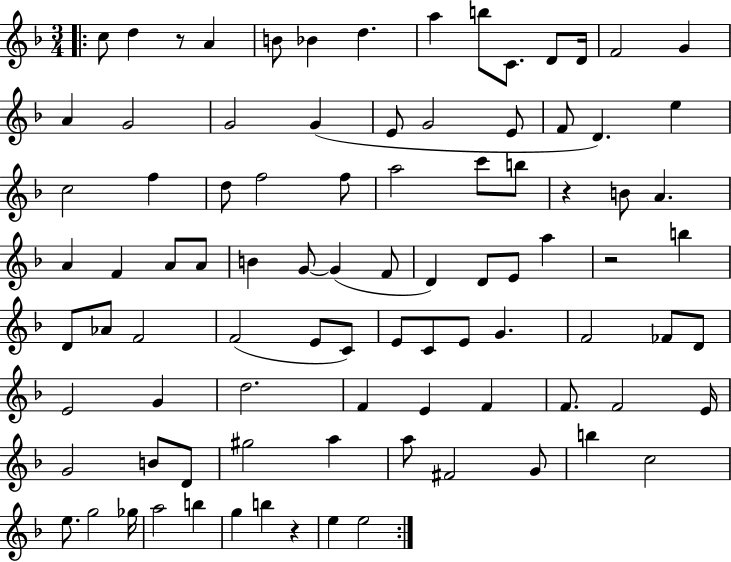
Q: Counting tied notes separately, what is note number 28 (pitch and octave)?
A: F5